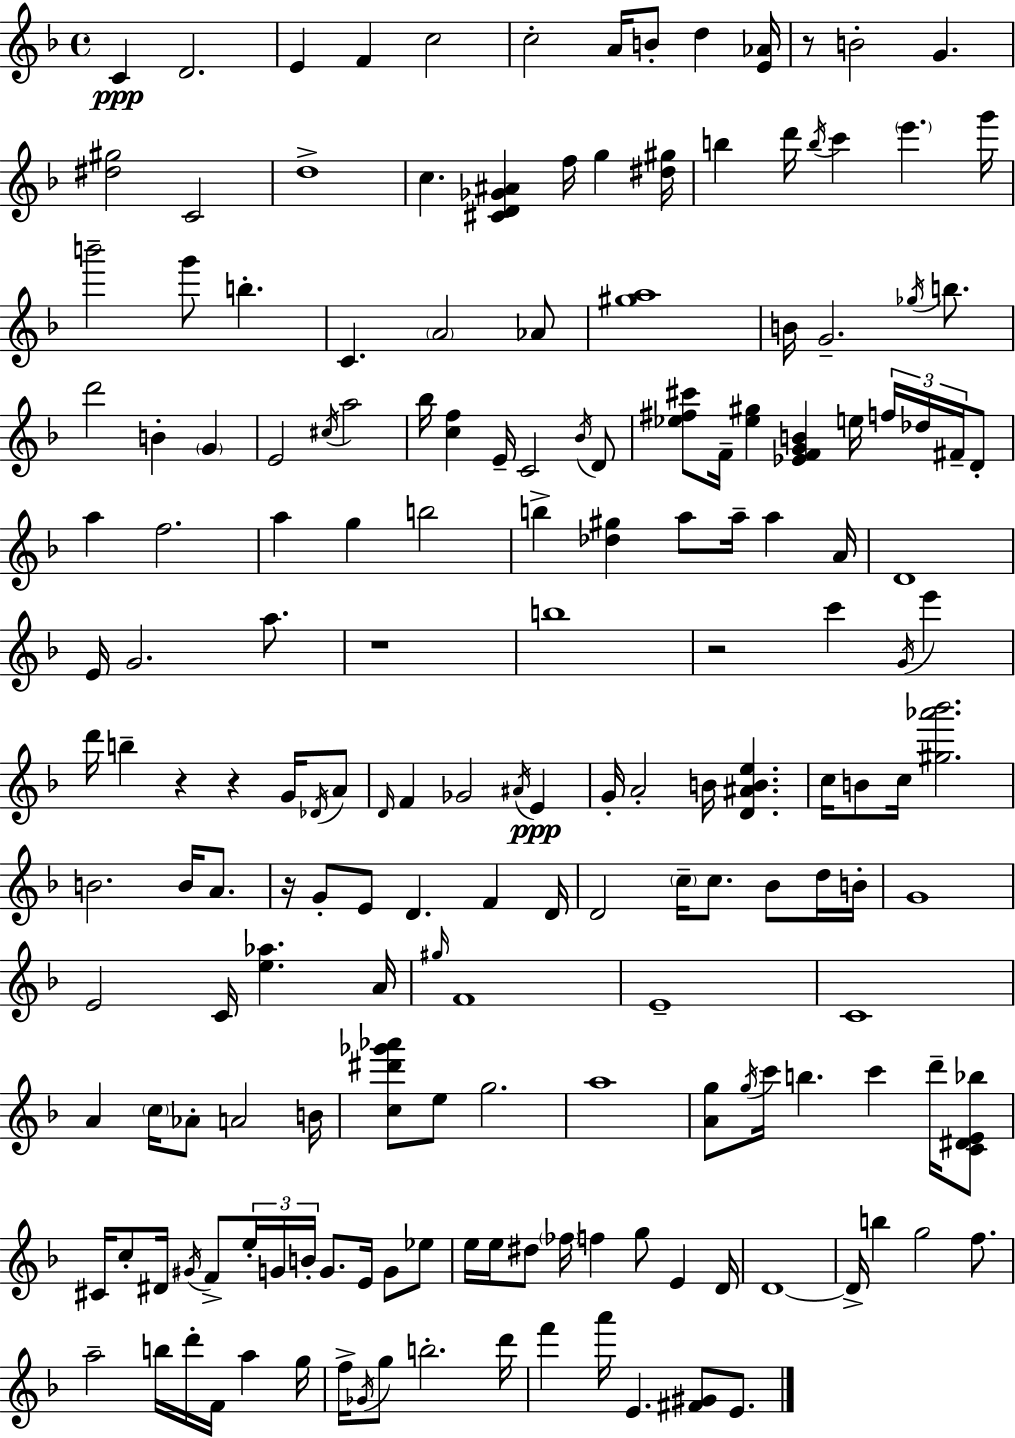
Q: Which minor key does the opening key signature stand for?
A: D minor